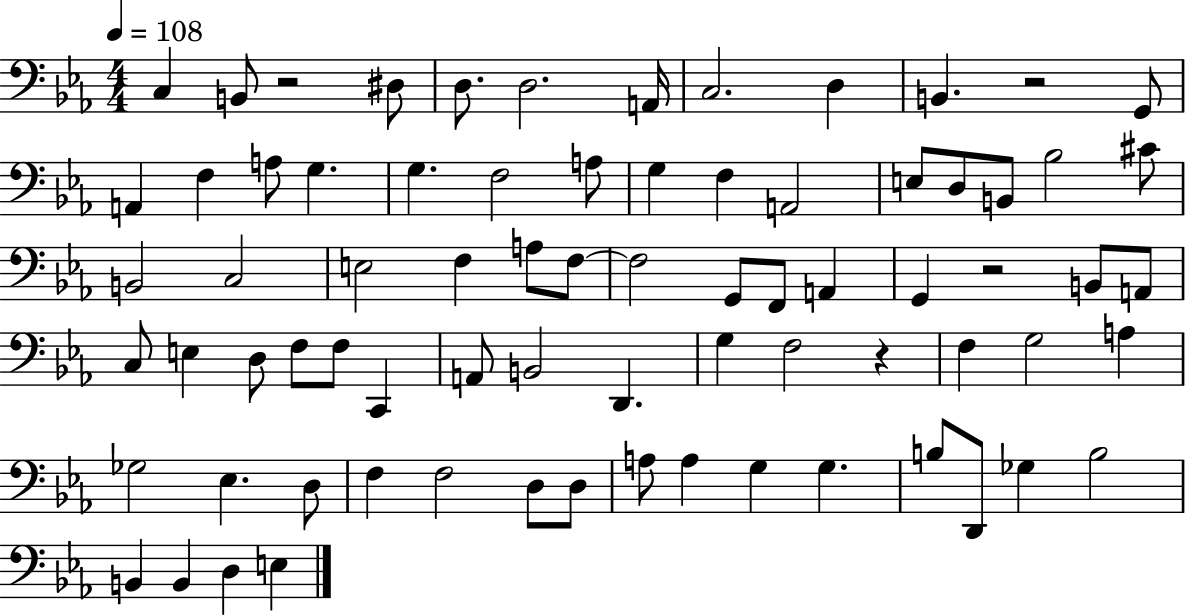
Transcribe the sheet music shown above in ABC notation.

X:1
T:
M:4/4
L:1/8
Q:1/4=108
K:Eb clef=bass
C,2 =B,, z4 ^D, | D,3/2 D,6 =A,,/2 | C,6 D,2 | =B,,3 z4 G,, |
=A,,2 F,2 =A, G,3 | G,3 F,4 =A, | G,2 F,2 =A,,4 | =E, D, =B,, _B,4 ^C |
=B,,4 C,4 | =E,4 F,2 =A, F,- | F,4 G,, F,, =A,,2 | G,,2 z4 =B,, =A,, |
C, =E,2 D, F, F, C,,2 | =A,, =B,,4 D,,3 | G,2 F,4 z2 | F,2 G,4 =A,2 |
_G,4 E,3 D, | F,2 F,4 D, D, | =A, =A,2 G,2 G,3 | =B, D,, _G,2 =B,4 |
=B,,2 =B,,2 D,2 =E,2 |]